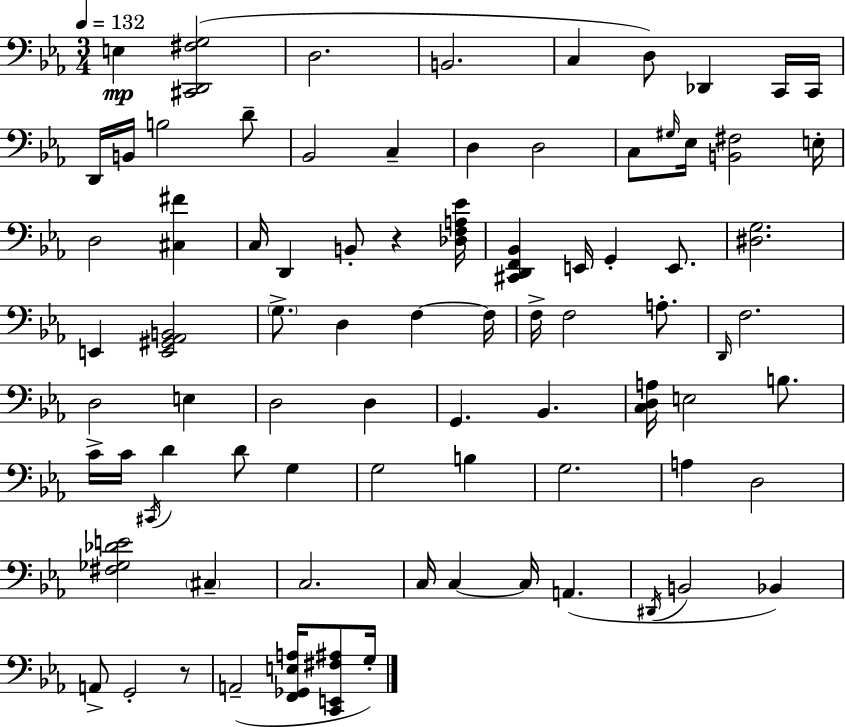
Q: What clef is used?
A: bass